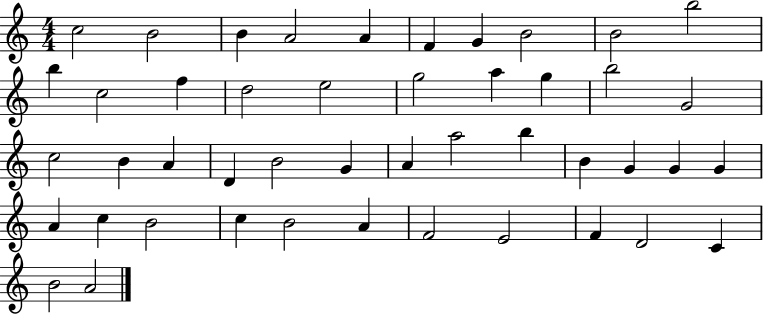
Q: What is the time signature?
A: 4/4